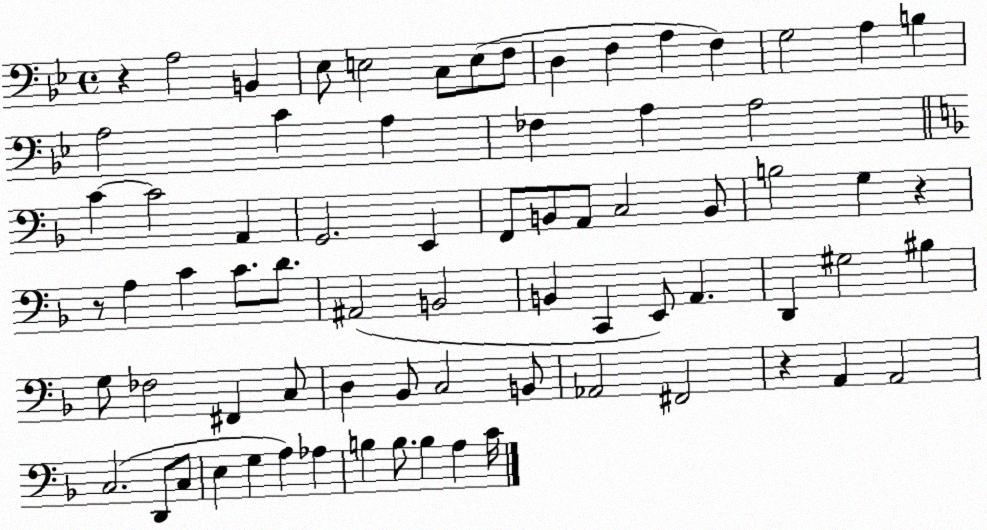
X:1
T:
M:C
L:1/8
K:Bb clef=bass
z2 A,4 =B,,2 | E, =E,4 C, (=E, F, | D,2 F,2 A,2 F,2) | G,4 A,2 =B,2 |
A,4 C2 A,2 | _F,2 A,2 A,4 ||
K:F clef=bass
C2- C4 A,,2 | G,,6 E,,2 | F,, =B,, A,, C,4 =B,, | =B,4 G,2 z2 |
z A,2 C2 C3/2 D3/2 | (^A,,4 =B,,4 | =B,,2 C,,2 E,,) A,,3 | D,,2 ^G,4 ^B,2 |
G, _F,4 ^F,,2 C, | D,2 B,, C,4 =B,, | _A,,4 ^F,,4 | z2 A,,2 A,,4 |
(C,6 D,, C, | E,2 G,2 A,2) _A,2 | =B,2 =B,3/2 =B,2 A,2 C/2 |]